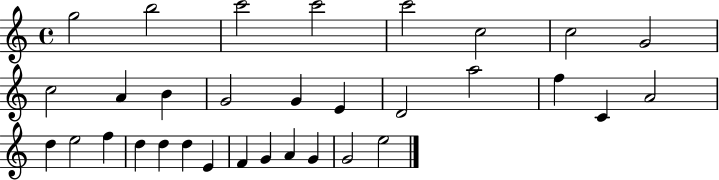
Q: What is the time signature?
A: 4/4